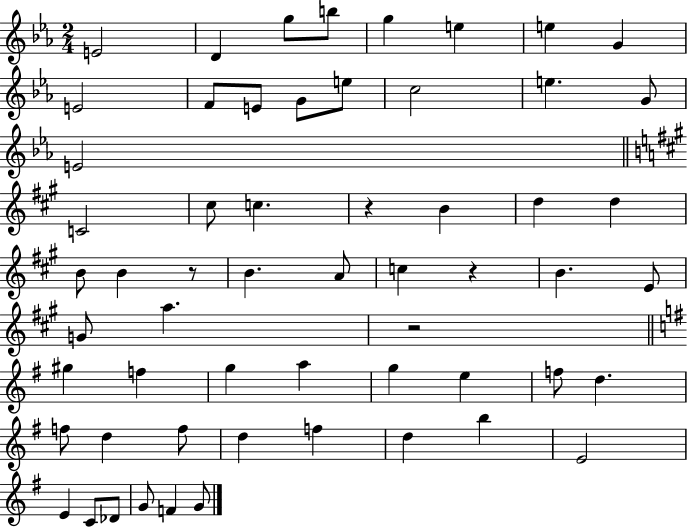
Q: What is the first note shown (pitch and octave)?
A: E4